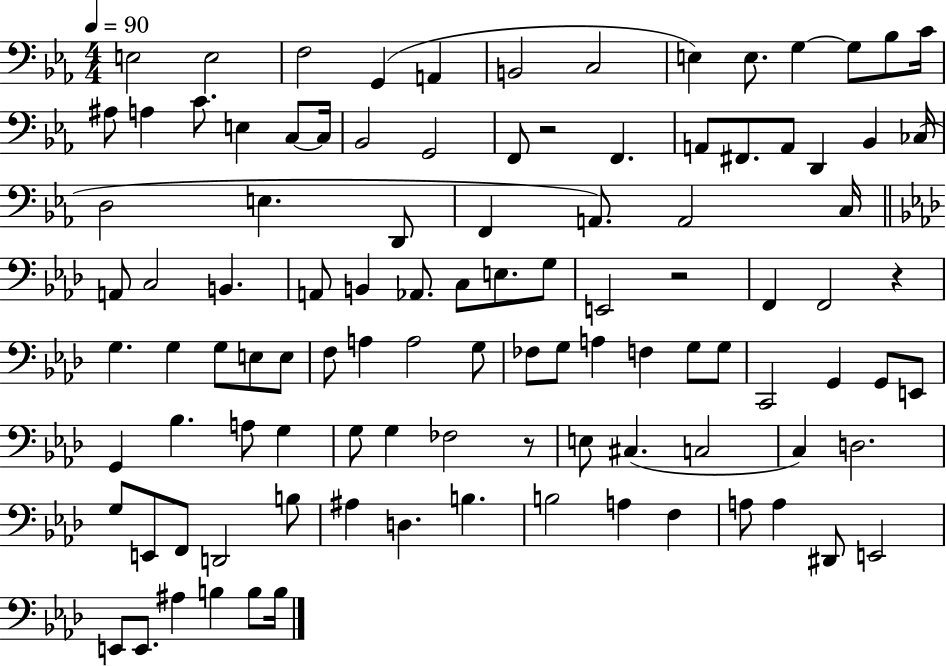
X:1
T:
M:4/4
L:1/8
Q:1/4=90
K:Eb clef=bass
=E,4 =E,4 | F,4 (G,,2 =A,,2 | =B,,4 C,4 | =E,2) =E,3/2 G,2- G, B, C/2 |
^A, =A,2 C3/2 =E,2 C,- C,/2 | B,,4 G,,4 | F,, z4 F,,3 | =A,, ^F,,3/2 =A,, D,,2 B,,2 (_C,/2 |
D,4 =E,3 D,, | F,,2 =A,,3/2) =A,,4 C,/2 ||
K:Ab clef=bass
=A,, C,4 =B,,3 | =A,, =B,,2 _A,,3/2 C, =E,3/2 G, | =E,,4 z4 | F,,2 F,,4 z2 |
G,3 G,2 G, =E, =E, | F, =A,2 =A,4 G, | _F, G, =A,2 =F,2 G, G, | C,,4 G,,2 G,, =E,, |
G,,2 B,3 =A, G,2 | G, G,2 _F,4 z | =E, (^C,3 =C,4 | C,2) =D,6 |
G, =E,, F,, =D,,4 =B, | ^A,2 =D,3 =B,3 | =B,4 =A,2 F,2 | =A, =A,2 ^D,, =E,,4 |
=E,, =E,,3/2 ^A,2 =B,2 =B, =B,/2 |]